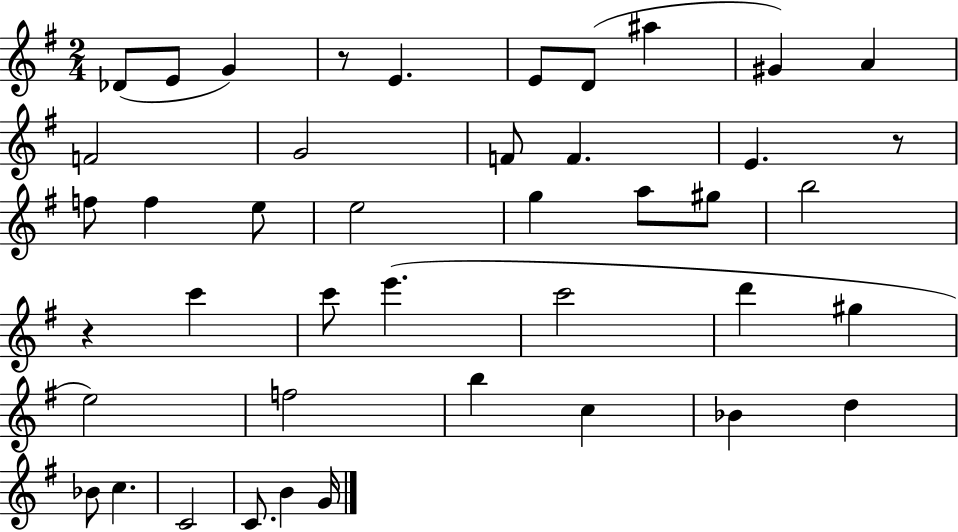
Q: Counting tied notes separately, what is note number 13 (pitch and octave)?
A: F4